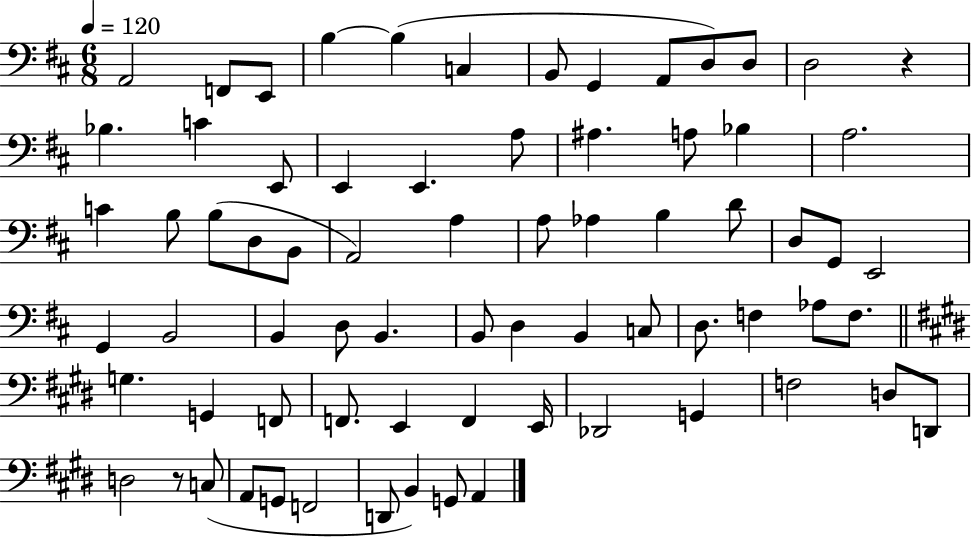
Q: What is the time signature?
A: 6/8